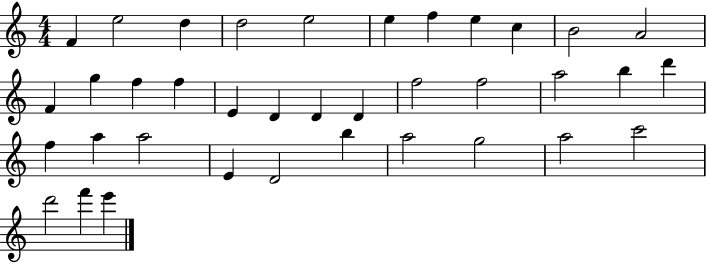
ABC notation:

X:1
T:
M:4/4
L:1/8
K:C
F2 e4 d2 | d4 e4 | e2 f2 e2 c2 | B4 A4 |
F2 g2 f2 f2 | E2 D2 D2 D2 | f4 f4 | a4 b2 d'2 |
f2 a2 a4 | E2 D4 b2 | a4 g4 | a4 c'4 |
d'4 f'2 e'2 |]